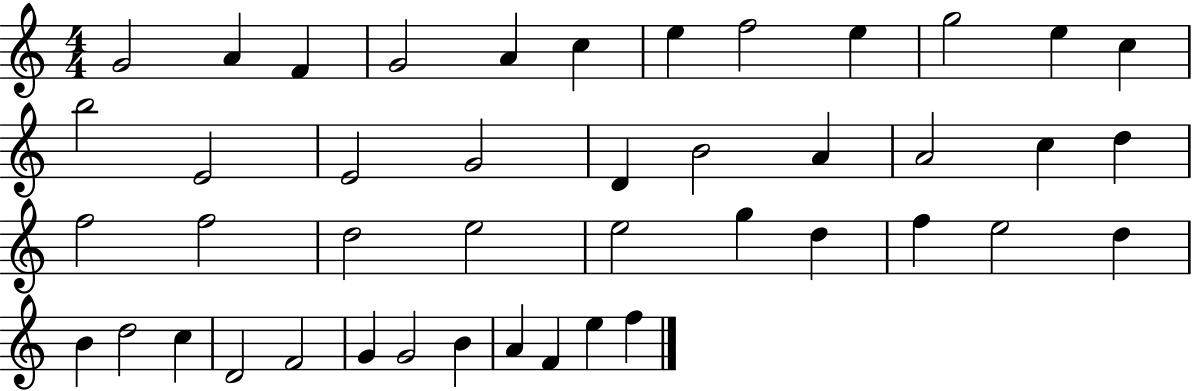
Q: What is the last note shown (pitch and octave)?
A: F5